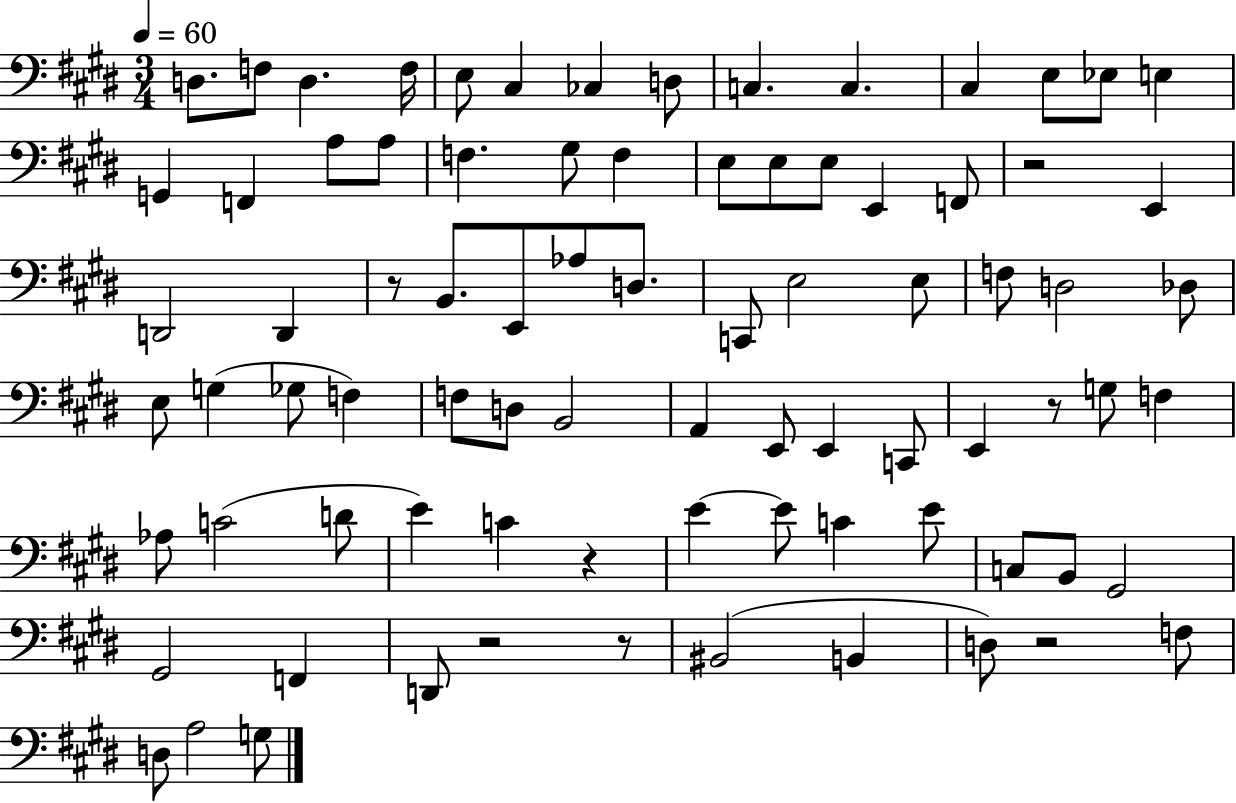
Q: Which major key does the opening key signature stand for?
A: E major